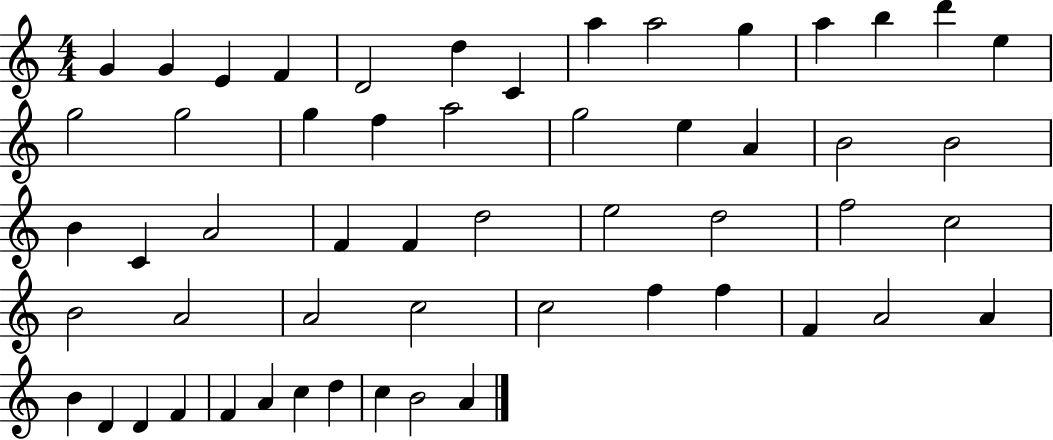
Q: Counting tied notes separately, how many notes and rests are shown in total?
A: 55